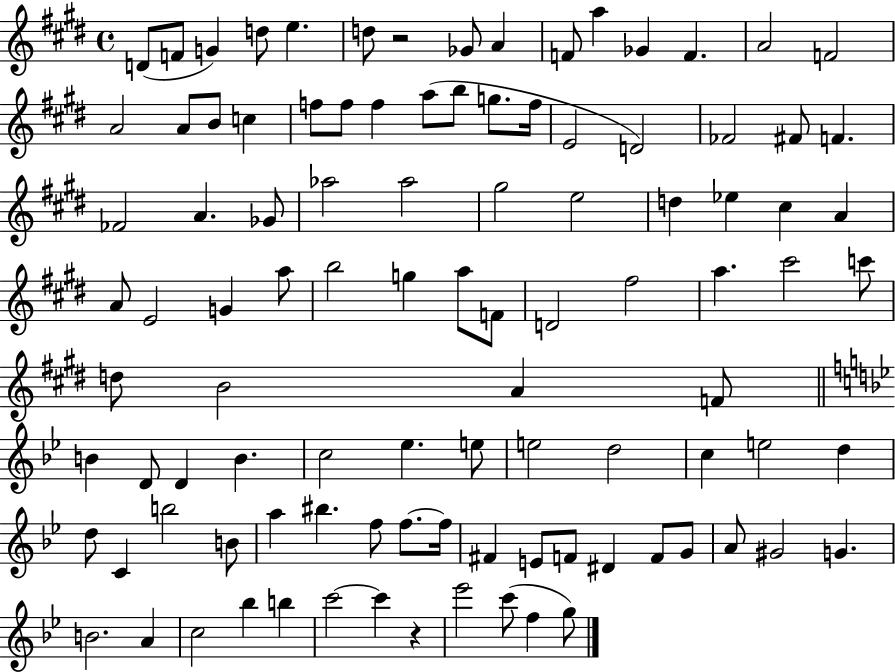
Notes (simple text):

D4/e F4/e G4/q D5/e E5/q. D5/e R/h Gb4/e A4/q F4/e A5/q Gb4/q F4/q. A4/h F4/h A4/h A4/e B4/e C5/q F5/e F5/e F5/q A5/e B5/e G5/e. F5/s E4/h D4/h Fb4/h F#4/e F4/q. Fb4/h A4/q. Gb4/e Ab5/h Ab5/h G#5/h E5/h D5/q Eb5/q C#5/q A4/q A4/e E4/h G4/q A5/e B5/h G5/q A5/e F4/e D4/h F#5/h A5/q. C#6/h C6/e D5/e B4/h A4/q F4/e B4/q D4/e D4/q B4/q. C5/h Eb5/q. E5/e E5/h D5/h C5/q E5/h D5/q D5/e C4/q B5/h B4/e A5/q B#5/q. F5/e F5/e. F5/s F#4/q E4/e F4/e D#4/q F4/e G4/e A4/e G#4/h G4/q. B4/h. A4/q C5/h Bb5/q B5/q C6/h C6/q R/q Eb6/h C6/e F5/q G5/e